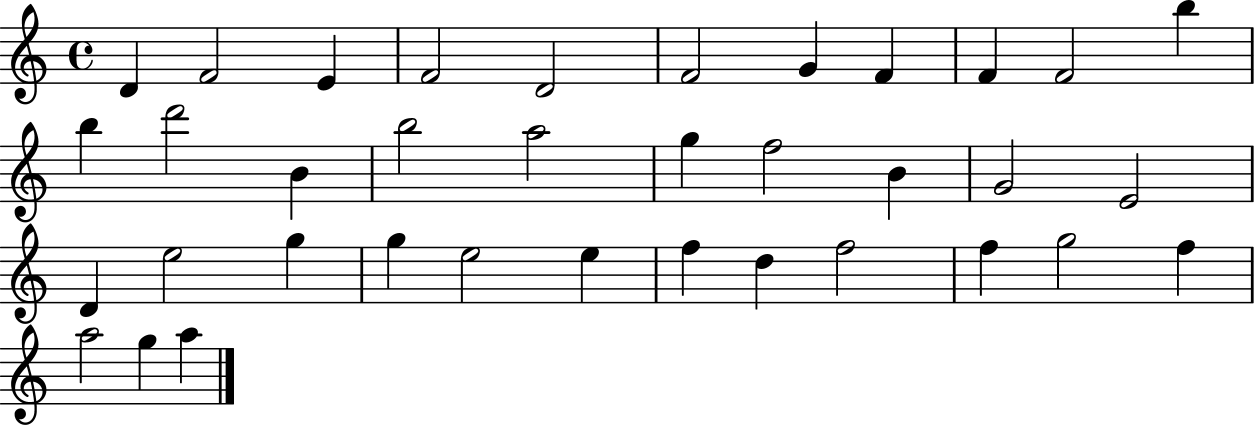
X:1
T:
M:C
L:1/8
K:C
D2 F4 E2 | F4 D4 | F4 G2 F2 | F2 F4 b2 |
b2 d'4 B2 | b4 a4 | g2 f4 B2 | G4 E4 |
D2 e4 g2 | g2 e4 e2 | f2 d2 f4 | f2 g4 f2 |
a4 g2 a2 |]